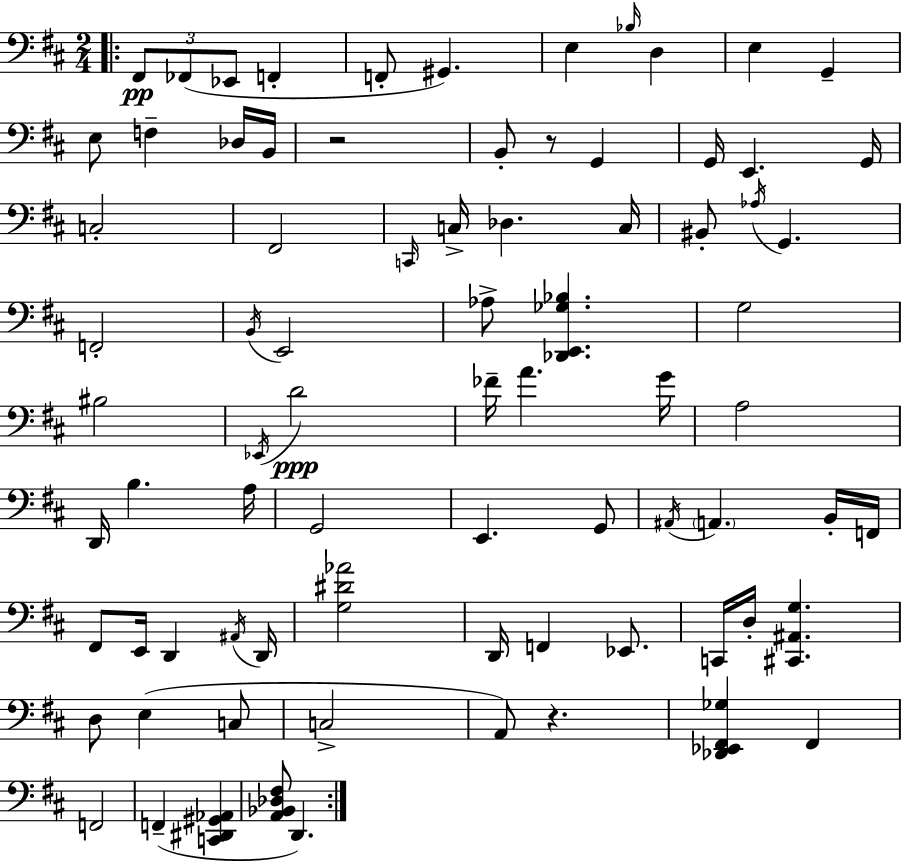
{
  \clef bass
  \numericTimeSignature
  \time 2/4
  \key d \major
  \repeat volta 2 { \bar ".|:" \tuplet 3/2 { fis,8\pp fes,8( ees,8 } f,4-. | f,8-. gis,4.) | e4 \grace { bes16 } d4 | e4 g,4-- | \break e8 f4-- des16 b,16 | r2 | b,8-. r8 g,4 | g,16 e,4. g,16 | \break c2-. | fis,2 | \grace { c,16 } c16-> des4. c16 | bis,8-. \acciaccatura { aes16 } g,4. | \break f,2-. | \acciaccatura { b,16 } e,2 | aes8-> <des, e, ges bes>4. | g2 | \break bis2 | \acciaccatura { ees,16 } d'2\ppp | fes'16-- a'4. g'16 | a2 | \break d,16 b4. a16 | g,2 | e,4. g,8 | \acciaccatura { ais,16 } \parenthesize a,4. b,16-. f,16 | \break fis,8 e,16 d,4 \acciaccatura { ais,16 } d,16 | <g dis' aes'>2 | d,16 f,4 ees,8. | c,16 d16-. <cis, ais, g>4. | \break d8 e4( c8 | c2-> | a,8) r4. | <des, ees, fis, ges>4 fis,4 | \break f,2 | f,4--( <c, dis, gis, aes,>4 | <a, bes, des fis>8 d,4.) | }
}